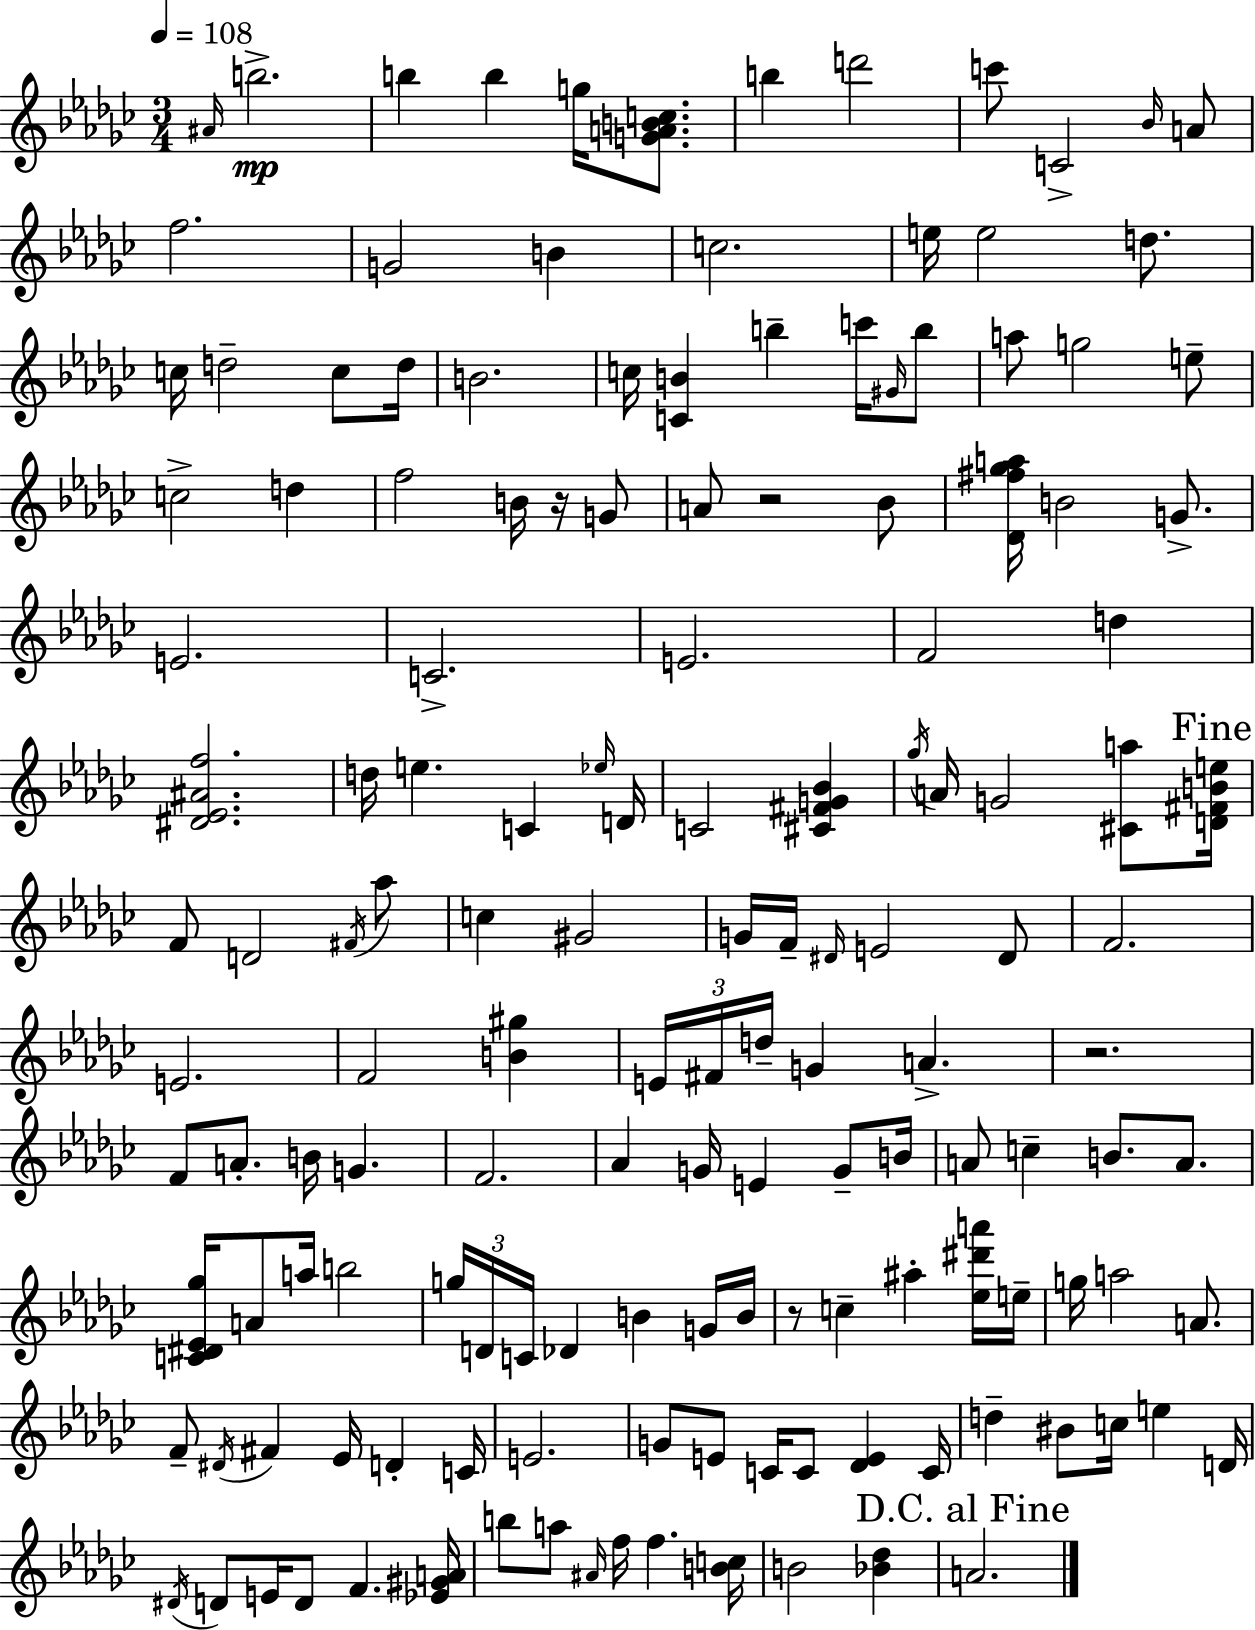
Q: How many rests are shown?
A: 4